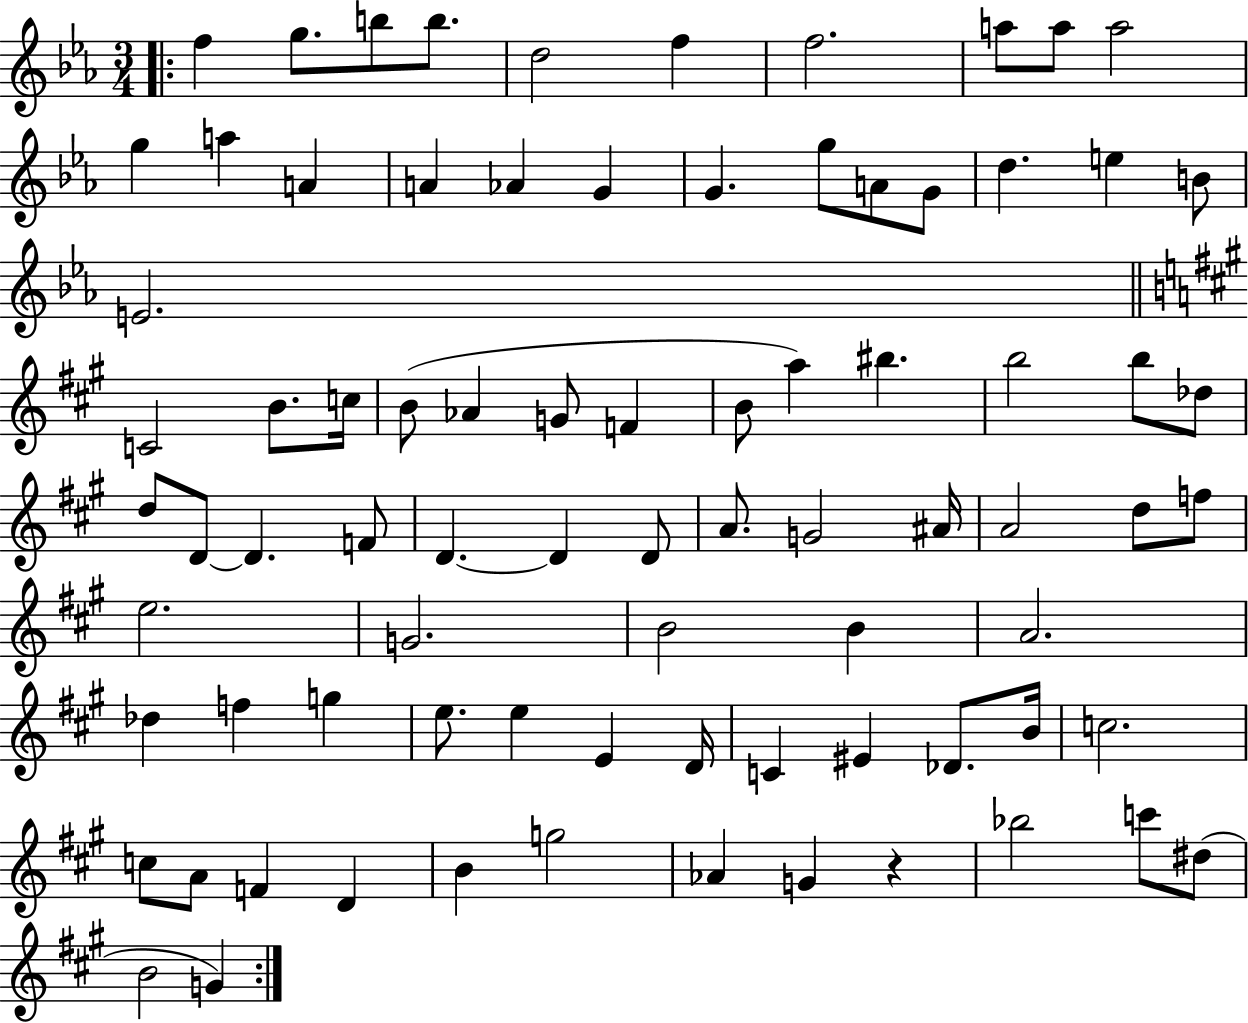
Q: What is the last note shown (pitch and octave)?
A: G4